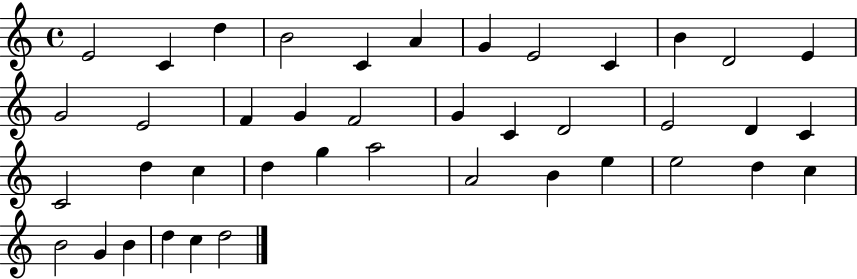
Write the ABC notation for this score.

X:1
T:
M:C
L:1/8
K:C
E4 C2 d2 | B4 C2 A2 | G2 E4 C2 | B2 D4 E2 |
G4 E4 | F2 G2 F4 | G2 C2 D4 | E4 D2 C2 |
C4 d2 c2 | d2 g2 a4 | A4 B2 e2 | e4 d2 c2 |
B4 G2 B2 | d2 c2 d4 |]